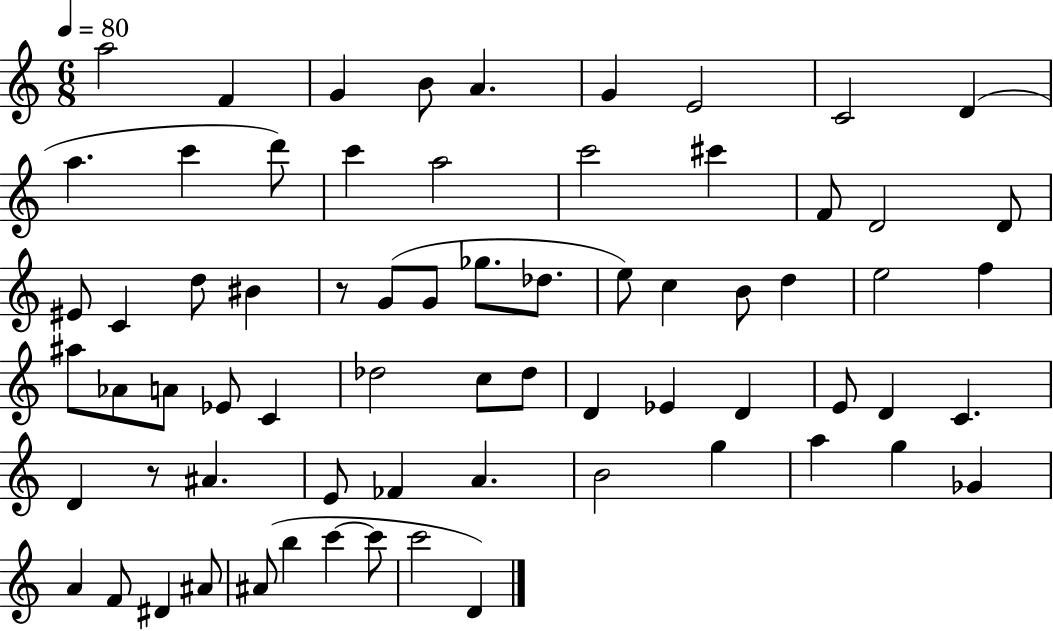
A5/h F4/q G4/q B4/e A4/q. G4/q E4/h C4/h D4/q A5/q. C6/q D6/e C6/q A5/h C6/h C#6/q F4/e D4/h D4/e E#4/e C4/q D5/e B#4/q R/e G4/e G4/e Gb5/e. Db5/e. E5/e C5/q B4/e D5/q E5/h F5/q A#5/e Ab4/e A4/e Eb4/e C4/q Db5/h C5/e Db5/e D4/q Eb4/q D4/q E4/e D4/q C4/q. D4/q R/e A#4/q. E4/e Fb4/q A4/q. B4/h G5/q A5/q G5/q Gb4/q A4/q F4/e D#4/q A#4/e A#4/e B5/q C6/q C6/e C6/h D4/q